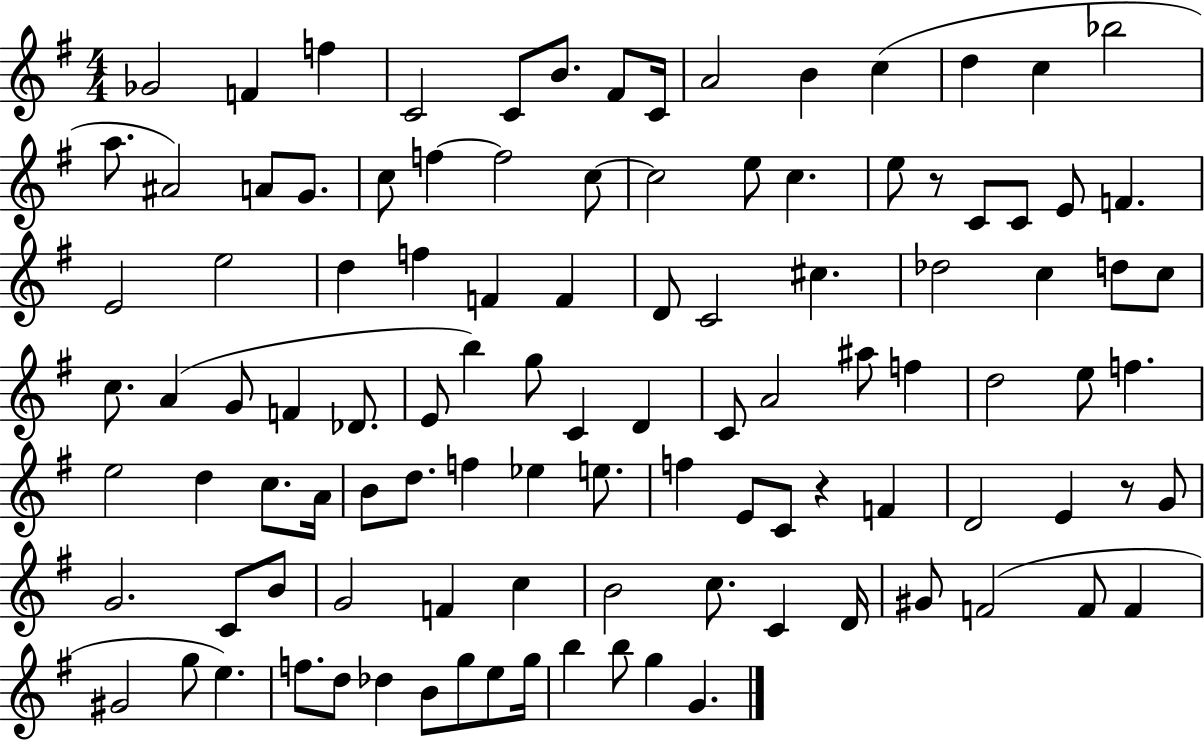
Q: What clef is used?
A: treble